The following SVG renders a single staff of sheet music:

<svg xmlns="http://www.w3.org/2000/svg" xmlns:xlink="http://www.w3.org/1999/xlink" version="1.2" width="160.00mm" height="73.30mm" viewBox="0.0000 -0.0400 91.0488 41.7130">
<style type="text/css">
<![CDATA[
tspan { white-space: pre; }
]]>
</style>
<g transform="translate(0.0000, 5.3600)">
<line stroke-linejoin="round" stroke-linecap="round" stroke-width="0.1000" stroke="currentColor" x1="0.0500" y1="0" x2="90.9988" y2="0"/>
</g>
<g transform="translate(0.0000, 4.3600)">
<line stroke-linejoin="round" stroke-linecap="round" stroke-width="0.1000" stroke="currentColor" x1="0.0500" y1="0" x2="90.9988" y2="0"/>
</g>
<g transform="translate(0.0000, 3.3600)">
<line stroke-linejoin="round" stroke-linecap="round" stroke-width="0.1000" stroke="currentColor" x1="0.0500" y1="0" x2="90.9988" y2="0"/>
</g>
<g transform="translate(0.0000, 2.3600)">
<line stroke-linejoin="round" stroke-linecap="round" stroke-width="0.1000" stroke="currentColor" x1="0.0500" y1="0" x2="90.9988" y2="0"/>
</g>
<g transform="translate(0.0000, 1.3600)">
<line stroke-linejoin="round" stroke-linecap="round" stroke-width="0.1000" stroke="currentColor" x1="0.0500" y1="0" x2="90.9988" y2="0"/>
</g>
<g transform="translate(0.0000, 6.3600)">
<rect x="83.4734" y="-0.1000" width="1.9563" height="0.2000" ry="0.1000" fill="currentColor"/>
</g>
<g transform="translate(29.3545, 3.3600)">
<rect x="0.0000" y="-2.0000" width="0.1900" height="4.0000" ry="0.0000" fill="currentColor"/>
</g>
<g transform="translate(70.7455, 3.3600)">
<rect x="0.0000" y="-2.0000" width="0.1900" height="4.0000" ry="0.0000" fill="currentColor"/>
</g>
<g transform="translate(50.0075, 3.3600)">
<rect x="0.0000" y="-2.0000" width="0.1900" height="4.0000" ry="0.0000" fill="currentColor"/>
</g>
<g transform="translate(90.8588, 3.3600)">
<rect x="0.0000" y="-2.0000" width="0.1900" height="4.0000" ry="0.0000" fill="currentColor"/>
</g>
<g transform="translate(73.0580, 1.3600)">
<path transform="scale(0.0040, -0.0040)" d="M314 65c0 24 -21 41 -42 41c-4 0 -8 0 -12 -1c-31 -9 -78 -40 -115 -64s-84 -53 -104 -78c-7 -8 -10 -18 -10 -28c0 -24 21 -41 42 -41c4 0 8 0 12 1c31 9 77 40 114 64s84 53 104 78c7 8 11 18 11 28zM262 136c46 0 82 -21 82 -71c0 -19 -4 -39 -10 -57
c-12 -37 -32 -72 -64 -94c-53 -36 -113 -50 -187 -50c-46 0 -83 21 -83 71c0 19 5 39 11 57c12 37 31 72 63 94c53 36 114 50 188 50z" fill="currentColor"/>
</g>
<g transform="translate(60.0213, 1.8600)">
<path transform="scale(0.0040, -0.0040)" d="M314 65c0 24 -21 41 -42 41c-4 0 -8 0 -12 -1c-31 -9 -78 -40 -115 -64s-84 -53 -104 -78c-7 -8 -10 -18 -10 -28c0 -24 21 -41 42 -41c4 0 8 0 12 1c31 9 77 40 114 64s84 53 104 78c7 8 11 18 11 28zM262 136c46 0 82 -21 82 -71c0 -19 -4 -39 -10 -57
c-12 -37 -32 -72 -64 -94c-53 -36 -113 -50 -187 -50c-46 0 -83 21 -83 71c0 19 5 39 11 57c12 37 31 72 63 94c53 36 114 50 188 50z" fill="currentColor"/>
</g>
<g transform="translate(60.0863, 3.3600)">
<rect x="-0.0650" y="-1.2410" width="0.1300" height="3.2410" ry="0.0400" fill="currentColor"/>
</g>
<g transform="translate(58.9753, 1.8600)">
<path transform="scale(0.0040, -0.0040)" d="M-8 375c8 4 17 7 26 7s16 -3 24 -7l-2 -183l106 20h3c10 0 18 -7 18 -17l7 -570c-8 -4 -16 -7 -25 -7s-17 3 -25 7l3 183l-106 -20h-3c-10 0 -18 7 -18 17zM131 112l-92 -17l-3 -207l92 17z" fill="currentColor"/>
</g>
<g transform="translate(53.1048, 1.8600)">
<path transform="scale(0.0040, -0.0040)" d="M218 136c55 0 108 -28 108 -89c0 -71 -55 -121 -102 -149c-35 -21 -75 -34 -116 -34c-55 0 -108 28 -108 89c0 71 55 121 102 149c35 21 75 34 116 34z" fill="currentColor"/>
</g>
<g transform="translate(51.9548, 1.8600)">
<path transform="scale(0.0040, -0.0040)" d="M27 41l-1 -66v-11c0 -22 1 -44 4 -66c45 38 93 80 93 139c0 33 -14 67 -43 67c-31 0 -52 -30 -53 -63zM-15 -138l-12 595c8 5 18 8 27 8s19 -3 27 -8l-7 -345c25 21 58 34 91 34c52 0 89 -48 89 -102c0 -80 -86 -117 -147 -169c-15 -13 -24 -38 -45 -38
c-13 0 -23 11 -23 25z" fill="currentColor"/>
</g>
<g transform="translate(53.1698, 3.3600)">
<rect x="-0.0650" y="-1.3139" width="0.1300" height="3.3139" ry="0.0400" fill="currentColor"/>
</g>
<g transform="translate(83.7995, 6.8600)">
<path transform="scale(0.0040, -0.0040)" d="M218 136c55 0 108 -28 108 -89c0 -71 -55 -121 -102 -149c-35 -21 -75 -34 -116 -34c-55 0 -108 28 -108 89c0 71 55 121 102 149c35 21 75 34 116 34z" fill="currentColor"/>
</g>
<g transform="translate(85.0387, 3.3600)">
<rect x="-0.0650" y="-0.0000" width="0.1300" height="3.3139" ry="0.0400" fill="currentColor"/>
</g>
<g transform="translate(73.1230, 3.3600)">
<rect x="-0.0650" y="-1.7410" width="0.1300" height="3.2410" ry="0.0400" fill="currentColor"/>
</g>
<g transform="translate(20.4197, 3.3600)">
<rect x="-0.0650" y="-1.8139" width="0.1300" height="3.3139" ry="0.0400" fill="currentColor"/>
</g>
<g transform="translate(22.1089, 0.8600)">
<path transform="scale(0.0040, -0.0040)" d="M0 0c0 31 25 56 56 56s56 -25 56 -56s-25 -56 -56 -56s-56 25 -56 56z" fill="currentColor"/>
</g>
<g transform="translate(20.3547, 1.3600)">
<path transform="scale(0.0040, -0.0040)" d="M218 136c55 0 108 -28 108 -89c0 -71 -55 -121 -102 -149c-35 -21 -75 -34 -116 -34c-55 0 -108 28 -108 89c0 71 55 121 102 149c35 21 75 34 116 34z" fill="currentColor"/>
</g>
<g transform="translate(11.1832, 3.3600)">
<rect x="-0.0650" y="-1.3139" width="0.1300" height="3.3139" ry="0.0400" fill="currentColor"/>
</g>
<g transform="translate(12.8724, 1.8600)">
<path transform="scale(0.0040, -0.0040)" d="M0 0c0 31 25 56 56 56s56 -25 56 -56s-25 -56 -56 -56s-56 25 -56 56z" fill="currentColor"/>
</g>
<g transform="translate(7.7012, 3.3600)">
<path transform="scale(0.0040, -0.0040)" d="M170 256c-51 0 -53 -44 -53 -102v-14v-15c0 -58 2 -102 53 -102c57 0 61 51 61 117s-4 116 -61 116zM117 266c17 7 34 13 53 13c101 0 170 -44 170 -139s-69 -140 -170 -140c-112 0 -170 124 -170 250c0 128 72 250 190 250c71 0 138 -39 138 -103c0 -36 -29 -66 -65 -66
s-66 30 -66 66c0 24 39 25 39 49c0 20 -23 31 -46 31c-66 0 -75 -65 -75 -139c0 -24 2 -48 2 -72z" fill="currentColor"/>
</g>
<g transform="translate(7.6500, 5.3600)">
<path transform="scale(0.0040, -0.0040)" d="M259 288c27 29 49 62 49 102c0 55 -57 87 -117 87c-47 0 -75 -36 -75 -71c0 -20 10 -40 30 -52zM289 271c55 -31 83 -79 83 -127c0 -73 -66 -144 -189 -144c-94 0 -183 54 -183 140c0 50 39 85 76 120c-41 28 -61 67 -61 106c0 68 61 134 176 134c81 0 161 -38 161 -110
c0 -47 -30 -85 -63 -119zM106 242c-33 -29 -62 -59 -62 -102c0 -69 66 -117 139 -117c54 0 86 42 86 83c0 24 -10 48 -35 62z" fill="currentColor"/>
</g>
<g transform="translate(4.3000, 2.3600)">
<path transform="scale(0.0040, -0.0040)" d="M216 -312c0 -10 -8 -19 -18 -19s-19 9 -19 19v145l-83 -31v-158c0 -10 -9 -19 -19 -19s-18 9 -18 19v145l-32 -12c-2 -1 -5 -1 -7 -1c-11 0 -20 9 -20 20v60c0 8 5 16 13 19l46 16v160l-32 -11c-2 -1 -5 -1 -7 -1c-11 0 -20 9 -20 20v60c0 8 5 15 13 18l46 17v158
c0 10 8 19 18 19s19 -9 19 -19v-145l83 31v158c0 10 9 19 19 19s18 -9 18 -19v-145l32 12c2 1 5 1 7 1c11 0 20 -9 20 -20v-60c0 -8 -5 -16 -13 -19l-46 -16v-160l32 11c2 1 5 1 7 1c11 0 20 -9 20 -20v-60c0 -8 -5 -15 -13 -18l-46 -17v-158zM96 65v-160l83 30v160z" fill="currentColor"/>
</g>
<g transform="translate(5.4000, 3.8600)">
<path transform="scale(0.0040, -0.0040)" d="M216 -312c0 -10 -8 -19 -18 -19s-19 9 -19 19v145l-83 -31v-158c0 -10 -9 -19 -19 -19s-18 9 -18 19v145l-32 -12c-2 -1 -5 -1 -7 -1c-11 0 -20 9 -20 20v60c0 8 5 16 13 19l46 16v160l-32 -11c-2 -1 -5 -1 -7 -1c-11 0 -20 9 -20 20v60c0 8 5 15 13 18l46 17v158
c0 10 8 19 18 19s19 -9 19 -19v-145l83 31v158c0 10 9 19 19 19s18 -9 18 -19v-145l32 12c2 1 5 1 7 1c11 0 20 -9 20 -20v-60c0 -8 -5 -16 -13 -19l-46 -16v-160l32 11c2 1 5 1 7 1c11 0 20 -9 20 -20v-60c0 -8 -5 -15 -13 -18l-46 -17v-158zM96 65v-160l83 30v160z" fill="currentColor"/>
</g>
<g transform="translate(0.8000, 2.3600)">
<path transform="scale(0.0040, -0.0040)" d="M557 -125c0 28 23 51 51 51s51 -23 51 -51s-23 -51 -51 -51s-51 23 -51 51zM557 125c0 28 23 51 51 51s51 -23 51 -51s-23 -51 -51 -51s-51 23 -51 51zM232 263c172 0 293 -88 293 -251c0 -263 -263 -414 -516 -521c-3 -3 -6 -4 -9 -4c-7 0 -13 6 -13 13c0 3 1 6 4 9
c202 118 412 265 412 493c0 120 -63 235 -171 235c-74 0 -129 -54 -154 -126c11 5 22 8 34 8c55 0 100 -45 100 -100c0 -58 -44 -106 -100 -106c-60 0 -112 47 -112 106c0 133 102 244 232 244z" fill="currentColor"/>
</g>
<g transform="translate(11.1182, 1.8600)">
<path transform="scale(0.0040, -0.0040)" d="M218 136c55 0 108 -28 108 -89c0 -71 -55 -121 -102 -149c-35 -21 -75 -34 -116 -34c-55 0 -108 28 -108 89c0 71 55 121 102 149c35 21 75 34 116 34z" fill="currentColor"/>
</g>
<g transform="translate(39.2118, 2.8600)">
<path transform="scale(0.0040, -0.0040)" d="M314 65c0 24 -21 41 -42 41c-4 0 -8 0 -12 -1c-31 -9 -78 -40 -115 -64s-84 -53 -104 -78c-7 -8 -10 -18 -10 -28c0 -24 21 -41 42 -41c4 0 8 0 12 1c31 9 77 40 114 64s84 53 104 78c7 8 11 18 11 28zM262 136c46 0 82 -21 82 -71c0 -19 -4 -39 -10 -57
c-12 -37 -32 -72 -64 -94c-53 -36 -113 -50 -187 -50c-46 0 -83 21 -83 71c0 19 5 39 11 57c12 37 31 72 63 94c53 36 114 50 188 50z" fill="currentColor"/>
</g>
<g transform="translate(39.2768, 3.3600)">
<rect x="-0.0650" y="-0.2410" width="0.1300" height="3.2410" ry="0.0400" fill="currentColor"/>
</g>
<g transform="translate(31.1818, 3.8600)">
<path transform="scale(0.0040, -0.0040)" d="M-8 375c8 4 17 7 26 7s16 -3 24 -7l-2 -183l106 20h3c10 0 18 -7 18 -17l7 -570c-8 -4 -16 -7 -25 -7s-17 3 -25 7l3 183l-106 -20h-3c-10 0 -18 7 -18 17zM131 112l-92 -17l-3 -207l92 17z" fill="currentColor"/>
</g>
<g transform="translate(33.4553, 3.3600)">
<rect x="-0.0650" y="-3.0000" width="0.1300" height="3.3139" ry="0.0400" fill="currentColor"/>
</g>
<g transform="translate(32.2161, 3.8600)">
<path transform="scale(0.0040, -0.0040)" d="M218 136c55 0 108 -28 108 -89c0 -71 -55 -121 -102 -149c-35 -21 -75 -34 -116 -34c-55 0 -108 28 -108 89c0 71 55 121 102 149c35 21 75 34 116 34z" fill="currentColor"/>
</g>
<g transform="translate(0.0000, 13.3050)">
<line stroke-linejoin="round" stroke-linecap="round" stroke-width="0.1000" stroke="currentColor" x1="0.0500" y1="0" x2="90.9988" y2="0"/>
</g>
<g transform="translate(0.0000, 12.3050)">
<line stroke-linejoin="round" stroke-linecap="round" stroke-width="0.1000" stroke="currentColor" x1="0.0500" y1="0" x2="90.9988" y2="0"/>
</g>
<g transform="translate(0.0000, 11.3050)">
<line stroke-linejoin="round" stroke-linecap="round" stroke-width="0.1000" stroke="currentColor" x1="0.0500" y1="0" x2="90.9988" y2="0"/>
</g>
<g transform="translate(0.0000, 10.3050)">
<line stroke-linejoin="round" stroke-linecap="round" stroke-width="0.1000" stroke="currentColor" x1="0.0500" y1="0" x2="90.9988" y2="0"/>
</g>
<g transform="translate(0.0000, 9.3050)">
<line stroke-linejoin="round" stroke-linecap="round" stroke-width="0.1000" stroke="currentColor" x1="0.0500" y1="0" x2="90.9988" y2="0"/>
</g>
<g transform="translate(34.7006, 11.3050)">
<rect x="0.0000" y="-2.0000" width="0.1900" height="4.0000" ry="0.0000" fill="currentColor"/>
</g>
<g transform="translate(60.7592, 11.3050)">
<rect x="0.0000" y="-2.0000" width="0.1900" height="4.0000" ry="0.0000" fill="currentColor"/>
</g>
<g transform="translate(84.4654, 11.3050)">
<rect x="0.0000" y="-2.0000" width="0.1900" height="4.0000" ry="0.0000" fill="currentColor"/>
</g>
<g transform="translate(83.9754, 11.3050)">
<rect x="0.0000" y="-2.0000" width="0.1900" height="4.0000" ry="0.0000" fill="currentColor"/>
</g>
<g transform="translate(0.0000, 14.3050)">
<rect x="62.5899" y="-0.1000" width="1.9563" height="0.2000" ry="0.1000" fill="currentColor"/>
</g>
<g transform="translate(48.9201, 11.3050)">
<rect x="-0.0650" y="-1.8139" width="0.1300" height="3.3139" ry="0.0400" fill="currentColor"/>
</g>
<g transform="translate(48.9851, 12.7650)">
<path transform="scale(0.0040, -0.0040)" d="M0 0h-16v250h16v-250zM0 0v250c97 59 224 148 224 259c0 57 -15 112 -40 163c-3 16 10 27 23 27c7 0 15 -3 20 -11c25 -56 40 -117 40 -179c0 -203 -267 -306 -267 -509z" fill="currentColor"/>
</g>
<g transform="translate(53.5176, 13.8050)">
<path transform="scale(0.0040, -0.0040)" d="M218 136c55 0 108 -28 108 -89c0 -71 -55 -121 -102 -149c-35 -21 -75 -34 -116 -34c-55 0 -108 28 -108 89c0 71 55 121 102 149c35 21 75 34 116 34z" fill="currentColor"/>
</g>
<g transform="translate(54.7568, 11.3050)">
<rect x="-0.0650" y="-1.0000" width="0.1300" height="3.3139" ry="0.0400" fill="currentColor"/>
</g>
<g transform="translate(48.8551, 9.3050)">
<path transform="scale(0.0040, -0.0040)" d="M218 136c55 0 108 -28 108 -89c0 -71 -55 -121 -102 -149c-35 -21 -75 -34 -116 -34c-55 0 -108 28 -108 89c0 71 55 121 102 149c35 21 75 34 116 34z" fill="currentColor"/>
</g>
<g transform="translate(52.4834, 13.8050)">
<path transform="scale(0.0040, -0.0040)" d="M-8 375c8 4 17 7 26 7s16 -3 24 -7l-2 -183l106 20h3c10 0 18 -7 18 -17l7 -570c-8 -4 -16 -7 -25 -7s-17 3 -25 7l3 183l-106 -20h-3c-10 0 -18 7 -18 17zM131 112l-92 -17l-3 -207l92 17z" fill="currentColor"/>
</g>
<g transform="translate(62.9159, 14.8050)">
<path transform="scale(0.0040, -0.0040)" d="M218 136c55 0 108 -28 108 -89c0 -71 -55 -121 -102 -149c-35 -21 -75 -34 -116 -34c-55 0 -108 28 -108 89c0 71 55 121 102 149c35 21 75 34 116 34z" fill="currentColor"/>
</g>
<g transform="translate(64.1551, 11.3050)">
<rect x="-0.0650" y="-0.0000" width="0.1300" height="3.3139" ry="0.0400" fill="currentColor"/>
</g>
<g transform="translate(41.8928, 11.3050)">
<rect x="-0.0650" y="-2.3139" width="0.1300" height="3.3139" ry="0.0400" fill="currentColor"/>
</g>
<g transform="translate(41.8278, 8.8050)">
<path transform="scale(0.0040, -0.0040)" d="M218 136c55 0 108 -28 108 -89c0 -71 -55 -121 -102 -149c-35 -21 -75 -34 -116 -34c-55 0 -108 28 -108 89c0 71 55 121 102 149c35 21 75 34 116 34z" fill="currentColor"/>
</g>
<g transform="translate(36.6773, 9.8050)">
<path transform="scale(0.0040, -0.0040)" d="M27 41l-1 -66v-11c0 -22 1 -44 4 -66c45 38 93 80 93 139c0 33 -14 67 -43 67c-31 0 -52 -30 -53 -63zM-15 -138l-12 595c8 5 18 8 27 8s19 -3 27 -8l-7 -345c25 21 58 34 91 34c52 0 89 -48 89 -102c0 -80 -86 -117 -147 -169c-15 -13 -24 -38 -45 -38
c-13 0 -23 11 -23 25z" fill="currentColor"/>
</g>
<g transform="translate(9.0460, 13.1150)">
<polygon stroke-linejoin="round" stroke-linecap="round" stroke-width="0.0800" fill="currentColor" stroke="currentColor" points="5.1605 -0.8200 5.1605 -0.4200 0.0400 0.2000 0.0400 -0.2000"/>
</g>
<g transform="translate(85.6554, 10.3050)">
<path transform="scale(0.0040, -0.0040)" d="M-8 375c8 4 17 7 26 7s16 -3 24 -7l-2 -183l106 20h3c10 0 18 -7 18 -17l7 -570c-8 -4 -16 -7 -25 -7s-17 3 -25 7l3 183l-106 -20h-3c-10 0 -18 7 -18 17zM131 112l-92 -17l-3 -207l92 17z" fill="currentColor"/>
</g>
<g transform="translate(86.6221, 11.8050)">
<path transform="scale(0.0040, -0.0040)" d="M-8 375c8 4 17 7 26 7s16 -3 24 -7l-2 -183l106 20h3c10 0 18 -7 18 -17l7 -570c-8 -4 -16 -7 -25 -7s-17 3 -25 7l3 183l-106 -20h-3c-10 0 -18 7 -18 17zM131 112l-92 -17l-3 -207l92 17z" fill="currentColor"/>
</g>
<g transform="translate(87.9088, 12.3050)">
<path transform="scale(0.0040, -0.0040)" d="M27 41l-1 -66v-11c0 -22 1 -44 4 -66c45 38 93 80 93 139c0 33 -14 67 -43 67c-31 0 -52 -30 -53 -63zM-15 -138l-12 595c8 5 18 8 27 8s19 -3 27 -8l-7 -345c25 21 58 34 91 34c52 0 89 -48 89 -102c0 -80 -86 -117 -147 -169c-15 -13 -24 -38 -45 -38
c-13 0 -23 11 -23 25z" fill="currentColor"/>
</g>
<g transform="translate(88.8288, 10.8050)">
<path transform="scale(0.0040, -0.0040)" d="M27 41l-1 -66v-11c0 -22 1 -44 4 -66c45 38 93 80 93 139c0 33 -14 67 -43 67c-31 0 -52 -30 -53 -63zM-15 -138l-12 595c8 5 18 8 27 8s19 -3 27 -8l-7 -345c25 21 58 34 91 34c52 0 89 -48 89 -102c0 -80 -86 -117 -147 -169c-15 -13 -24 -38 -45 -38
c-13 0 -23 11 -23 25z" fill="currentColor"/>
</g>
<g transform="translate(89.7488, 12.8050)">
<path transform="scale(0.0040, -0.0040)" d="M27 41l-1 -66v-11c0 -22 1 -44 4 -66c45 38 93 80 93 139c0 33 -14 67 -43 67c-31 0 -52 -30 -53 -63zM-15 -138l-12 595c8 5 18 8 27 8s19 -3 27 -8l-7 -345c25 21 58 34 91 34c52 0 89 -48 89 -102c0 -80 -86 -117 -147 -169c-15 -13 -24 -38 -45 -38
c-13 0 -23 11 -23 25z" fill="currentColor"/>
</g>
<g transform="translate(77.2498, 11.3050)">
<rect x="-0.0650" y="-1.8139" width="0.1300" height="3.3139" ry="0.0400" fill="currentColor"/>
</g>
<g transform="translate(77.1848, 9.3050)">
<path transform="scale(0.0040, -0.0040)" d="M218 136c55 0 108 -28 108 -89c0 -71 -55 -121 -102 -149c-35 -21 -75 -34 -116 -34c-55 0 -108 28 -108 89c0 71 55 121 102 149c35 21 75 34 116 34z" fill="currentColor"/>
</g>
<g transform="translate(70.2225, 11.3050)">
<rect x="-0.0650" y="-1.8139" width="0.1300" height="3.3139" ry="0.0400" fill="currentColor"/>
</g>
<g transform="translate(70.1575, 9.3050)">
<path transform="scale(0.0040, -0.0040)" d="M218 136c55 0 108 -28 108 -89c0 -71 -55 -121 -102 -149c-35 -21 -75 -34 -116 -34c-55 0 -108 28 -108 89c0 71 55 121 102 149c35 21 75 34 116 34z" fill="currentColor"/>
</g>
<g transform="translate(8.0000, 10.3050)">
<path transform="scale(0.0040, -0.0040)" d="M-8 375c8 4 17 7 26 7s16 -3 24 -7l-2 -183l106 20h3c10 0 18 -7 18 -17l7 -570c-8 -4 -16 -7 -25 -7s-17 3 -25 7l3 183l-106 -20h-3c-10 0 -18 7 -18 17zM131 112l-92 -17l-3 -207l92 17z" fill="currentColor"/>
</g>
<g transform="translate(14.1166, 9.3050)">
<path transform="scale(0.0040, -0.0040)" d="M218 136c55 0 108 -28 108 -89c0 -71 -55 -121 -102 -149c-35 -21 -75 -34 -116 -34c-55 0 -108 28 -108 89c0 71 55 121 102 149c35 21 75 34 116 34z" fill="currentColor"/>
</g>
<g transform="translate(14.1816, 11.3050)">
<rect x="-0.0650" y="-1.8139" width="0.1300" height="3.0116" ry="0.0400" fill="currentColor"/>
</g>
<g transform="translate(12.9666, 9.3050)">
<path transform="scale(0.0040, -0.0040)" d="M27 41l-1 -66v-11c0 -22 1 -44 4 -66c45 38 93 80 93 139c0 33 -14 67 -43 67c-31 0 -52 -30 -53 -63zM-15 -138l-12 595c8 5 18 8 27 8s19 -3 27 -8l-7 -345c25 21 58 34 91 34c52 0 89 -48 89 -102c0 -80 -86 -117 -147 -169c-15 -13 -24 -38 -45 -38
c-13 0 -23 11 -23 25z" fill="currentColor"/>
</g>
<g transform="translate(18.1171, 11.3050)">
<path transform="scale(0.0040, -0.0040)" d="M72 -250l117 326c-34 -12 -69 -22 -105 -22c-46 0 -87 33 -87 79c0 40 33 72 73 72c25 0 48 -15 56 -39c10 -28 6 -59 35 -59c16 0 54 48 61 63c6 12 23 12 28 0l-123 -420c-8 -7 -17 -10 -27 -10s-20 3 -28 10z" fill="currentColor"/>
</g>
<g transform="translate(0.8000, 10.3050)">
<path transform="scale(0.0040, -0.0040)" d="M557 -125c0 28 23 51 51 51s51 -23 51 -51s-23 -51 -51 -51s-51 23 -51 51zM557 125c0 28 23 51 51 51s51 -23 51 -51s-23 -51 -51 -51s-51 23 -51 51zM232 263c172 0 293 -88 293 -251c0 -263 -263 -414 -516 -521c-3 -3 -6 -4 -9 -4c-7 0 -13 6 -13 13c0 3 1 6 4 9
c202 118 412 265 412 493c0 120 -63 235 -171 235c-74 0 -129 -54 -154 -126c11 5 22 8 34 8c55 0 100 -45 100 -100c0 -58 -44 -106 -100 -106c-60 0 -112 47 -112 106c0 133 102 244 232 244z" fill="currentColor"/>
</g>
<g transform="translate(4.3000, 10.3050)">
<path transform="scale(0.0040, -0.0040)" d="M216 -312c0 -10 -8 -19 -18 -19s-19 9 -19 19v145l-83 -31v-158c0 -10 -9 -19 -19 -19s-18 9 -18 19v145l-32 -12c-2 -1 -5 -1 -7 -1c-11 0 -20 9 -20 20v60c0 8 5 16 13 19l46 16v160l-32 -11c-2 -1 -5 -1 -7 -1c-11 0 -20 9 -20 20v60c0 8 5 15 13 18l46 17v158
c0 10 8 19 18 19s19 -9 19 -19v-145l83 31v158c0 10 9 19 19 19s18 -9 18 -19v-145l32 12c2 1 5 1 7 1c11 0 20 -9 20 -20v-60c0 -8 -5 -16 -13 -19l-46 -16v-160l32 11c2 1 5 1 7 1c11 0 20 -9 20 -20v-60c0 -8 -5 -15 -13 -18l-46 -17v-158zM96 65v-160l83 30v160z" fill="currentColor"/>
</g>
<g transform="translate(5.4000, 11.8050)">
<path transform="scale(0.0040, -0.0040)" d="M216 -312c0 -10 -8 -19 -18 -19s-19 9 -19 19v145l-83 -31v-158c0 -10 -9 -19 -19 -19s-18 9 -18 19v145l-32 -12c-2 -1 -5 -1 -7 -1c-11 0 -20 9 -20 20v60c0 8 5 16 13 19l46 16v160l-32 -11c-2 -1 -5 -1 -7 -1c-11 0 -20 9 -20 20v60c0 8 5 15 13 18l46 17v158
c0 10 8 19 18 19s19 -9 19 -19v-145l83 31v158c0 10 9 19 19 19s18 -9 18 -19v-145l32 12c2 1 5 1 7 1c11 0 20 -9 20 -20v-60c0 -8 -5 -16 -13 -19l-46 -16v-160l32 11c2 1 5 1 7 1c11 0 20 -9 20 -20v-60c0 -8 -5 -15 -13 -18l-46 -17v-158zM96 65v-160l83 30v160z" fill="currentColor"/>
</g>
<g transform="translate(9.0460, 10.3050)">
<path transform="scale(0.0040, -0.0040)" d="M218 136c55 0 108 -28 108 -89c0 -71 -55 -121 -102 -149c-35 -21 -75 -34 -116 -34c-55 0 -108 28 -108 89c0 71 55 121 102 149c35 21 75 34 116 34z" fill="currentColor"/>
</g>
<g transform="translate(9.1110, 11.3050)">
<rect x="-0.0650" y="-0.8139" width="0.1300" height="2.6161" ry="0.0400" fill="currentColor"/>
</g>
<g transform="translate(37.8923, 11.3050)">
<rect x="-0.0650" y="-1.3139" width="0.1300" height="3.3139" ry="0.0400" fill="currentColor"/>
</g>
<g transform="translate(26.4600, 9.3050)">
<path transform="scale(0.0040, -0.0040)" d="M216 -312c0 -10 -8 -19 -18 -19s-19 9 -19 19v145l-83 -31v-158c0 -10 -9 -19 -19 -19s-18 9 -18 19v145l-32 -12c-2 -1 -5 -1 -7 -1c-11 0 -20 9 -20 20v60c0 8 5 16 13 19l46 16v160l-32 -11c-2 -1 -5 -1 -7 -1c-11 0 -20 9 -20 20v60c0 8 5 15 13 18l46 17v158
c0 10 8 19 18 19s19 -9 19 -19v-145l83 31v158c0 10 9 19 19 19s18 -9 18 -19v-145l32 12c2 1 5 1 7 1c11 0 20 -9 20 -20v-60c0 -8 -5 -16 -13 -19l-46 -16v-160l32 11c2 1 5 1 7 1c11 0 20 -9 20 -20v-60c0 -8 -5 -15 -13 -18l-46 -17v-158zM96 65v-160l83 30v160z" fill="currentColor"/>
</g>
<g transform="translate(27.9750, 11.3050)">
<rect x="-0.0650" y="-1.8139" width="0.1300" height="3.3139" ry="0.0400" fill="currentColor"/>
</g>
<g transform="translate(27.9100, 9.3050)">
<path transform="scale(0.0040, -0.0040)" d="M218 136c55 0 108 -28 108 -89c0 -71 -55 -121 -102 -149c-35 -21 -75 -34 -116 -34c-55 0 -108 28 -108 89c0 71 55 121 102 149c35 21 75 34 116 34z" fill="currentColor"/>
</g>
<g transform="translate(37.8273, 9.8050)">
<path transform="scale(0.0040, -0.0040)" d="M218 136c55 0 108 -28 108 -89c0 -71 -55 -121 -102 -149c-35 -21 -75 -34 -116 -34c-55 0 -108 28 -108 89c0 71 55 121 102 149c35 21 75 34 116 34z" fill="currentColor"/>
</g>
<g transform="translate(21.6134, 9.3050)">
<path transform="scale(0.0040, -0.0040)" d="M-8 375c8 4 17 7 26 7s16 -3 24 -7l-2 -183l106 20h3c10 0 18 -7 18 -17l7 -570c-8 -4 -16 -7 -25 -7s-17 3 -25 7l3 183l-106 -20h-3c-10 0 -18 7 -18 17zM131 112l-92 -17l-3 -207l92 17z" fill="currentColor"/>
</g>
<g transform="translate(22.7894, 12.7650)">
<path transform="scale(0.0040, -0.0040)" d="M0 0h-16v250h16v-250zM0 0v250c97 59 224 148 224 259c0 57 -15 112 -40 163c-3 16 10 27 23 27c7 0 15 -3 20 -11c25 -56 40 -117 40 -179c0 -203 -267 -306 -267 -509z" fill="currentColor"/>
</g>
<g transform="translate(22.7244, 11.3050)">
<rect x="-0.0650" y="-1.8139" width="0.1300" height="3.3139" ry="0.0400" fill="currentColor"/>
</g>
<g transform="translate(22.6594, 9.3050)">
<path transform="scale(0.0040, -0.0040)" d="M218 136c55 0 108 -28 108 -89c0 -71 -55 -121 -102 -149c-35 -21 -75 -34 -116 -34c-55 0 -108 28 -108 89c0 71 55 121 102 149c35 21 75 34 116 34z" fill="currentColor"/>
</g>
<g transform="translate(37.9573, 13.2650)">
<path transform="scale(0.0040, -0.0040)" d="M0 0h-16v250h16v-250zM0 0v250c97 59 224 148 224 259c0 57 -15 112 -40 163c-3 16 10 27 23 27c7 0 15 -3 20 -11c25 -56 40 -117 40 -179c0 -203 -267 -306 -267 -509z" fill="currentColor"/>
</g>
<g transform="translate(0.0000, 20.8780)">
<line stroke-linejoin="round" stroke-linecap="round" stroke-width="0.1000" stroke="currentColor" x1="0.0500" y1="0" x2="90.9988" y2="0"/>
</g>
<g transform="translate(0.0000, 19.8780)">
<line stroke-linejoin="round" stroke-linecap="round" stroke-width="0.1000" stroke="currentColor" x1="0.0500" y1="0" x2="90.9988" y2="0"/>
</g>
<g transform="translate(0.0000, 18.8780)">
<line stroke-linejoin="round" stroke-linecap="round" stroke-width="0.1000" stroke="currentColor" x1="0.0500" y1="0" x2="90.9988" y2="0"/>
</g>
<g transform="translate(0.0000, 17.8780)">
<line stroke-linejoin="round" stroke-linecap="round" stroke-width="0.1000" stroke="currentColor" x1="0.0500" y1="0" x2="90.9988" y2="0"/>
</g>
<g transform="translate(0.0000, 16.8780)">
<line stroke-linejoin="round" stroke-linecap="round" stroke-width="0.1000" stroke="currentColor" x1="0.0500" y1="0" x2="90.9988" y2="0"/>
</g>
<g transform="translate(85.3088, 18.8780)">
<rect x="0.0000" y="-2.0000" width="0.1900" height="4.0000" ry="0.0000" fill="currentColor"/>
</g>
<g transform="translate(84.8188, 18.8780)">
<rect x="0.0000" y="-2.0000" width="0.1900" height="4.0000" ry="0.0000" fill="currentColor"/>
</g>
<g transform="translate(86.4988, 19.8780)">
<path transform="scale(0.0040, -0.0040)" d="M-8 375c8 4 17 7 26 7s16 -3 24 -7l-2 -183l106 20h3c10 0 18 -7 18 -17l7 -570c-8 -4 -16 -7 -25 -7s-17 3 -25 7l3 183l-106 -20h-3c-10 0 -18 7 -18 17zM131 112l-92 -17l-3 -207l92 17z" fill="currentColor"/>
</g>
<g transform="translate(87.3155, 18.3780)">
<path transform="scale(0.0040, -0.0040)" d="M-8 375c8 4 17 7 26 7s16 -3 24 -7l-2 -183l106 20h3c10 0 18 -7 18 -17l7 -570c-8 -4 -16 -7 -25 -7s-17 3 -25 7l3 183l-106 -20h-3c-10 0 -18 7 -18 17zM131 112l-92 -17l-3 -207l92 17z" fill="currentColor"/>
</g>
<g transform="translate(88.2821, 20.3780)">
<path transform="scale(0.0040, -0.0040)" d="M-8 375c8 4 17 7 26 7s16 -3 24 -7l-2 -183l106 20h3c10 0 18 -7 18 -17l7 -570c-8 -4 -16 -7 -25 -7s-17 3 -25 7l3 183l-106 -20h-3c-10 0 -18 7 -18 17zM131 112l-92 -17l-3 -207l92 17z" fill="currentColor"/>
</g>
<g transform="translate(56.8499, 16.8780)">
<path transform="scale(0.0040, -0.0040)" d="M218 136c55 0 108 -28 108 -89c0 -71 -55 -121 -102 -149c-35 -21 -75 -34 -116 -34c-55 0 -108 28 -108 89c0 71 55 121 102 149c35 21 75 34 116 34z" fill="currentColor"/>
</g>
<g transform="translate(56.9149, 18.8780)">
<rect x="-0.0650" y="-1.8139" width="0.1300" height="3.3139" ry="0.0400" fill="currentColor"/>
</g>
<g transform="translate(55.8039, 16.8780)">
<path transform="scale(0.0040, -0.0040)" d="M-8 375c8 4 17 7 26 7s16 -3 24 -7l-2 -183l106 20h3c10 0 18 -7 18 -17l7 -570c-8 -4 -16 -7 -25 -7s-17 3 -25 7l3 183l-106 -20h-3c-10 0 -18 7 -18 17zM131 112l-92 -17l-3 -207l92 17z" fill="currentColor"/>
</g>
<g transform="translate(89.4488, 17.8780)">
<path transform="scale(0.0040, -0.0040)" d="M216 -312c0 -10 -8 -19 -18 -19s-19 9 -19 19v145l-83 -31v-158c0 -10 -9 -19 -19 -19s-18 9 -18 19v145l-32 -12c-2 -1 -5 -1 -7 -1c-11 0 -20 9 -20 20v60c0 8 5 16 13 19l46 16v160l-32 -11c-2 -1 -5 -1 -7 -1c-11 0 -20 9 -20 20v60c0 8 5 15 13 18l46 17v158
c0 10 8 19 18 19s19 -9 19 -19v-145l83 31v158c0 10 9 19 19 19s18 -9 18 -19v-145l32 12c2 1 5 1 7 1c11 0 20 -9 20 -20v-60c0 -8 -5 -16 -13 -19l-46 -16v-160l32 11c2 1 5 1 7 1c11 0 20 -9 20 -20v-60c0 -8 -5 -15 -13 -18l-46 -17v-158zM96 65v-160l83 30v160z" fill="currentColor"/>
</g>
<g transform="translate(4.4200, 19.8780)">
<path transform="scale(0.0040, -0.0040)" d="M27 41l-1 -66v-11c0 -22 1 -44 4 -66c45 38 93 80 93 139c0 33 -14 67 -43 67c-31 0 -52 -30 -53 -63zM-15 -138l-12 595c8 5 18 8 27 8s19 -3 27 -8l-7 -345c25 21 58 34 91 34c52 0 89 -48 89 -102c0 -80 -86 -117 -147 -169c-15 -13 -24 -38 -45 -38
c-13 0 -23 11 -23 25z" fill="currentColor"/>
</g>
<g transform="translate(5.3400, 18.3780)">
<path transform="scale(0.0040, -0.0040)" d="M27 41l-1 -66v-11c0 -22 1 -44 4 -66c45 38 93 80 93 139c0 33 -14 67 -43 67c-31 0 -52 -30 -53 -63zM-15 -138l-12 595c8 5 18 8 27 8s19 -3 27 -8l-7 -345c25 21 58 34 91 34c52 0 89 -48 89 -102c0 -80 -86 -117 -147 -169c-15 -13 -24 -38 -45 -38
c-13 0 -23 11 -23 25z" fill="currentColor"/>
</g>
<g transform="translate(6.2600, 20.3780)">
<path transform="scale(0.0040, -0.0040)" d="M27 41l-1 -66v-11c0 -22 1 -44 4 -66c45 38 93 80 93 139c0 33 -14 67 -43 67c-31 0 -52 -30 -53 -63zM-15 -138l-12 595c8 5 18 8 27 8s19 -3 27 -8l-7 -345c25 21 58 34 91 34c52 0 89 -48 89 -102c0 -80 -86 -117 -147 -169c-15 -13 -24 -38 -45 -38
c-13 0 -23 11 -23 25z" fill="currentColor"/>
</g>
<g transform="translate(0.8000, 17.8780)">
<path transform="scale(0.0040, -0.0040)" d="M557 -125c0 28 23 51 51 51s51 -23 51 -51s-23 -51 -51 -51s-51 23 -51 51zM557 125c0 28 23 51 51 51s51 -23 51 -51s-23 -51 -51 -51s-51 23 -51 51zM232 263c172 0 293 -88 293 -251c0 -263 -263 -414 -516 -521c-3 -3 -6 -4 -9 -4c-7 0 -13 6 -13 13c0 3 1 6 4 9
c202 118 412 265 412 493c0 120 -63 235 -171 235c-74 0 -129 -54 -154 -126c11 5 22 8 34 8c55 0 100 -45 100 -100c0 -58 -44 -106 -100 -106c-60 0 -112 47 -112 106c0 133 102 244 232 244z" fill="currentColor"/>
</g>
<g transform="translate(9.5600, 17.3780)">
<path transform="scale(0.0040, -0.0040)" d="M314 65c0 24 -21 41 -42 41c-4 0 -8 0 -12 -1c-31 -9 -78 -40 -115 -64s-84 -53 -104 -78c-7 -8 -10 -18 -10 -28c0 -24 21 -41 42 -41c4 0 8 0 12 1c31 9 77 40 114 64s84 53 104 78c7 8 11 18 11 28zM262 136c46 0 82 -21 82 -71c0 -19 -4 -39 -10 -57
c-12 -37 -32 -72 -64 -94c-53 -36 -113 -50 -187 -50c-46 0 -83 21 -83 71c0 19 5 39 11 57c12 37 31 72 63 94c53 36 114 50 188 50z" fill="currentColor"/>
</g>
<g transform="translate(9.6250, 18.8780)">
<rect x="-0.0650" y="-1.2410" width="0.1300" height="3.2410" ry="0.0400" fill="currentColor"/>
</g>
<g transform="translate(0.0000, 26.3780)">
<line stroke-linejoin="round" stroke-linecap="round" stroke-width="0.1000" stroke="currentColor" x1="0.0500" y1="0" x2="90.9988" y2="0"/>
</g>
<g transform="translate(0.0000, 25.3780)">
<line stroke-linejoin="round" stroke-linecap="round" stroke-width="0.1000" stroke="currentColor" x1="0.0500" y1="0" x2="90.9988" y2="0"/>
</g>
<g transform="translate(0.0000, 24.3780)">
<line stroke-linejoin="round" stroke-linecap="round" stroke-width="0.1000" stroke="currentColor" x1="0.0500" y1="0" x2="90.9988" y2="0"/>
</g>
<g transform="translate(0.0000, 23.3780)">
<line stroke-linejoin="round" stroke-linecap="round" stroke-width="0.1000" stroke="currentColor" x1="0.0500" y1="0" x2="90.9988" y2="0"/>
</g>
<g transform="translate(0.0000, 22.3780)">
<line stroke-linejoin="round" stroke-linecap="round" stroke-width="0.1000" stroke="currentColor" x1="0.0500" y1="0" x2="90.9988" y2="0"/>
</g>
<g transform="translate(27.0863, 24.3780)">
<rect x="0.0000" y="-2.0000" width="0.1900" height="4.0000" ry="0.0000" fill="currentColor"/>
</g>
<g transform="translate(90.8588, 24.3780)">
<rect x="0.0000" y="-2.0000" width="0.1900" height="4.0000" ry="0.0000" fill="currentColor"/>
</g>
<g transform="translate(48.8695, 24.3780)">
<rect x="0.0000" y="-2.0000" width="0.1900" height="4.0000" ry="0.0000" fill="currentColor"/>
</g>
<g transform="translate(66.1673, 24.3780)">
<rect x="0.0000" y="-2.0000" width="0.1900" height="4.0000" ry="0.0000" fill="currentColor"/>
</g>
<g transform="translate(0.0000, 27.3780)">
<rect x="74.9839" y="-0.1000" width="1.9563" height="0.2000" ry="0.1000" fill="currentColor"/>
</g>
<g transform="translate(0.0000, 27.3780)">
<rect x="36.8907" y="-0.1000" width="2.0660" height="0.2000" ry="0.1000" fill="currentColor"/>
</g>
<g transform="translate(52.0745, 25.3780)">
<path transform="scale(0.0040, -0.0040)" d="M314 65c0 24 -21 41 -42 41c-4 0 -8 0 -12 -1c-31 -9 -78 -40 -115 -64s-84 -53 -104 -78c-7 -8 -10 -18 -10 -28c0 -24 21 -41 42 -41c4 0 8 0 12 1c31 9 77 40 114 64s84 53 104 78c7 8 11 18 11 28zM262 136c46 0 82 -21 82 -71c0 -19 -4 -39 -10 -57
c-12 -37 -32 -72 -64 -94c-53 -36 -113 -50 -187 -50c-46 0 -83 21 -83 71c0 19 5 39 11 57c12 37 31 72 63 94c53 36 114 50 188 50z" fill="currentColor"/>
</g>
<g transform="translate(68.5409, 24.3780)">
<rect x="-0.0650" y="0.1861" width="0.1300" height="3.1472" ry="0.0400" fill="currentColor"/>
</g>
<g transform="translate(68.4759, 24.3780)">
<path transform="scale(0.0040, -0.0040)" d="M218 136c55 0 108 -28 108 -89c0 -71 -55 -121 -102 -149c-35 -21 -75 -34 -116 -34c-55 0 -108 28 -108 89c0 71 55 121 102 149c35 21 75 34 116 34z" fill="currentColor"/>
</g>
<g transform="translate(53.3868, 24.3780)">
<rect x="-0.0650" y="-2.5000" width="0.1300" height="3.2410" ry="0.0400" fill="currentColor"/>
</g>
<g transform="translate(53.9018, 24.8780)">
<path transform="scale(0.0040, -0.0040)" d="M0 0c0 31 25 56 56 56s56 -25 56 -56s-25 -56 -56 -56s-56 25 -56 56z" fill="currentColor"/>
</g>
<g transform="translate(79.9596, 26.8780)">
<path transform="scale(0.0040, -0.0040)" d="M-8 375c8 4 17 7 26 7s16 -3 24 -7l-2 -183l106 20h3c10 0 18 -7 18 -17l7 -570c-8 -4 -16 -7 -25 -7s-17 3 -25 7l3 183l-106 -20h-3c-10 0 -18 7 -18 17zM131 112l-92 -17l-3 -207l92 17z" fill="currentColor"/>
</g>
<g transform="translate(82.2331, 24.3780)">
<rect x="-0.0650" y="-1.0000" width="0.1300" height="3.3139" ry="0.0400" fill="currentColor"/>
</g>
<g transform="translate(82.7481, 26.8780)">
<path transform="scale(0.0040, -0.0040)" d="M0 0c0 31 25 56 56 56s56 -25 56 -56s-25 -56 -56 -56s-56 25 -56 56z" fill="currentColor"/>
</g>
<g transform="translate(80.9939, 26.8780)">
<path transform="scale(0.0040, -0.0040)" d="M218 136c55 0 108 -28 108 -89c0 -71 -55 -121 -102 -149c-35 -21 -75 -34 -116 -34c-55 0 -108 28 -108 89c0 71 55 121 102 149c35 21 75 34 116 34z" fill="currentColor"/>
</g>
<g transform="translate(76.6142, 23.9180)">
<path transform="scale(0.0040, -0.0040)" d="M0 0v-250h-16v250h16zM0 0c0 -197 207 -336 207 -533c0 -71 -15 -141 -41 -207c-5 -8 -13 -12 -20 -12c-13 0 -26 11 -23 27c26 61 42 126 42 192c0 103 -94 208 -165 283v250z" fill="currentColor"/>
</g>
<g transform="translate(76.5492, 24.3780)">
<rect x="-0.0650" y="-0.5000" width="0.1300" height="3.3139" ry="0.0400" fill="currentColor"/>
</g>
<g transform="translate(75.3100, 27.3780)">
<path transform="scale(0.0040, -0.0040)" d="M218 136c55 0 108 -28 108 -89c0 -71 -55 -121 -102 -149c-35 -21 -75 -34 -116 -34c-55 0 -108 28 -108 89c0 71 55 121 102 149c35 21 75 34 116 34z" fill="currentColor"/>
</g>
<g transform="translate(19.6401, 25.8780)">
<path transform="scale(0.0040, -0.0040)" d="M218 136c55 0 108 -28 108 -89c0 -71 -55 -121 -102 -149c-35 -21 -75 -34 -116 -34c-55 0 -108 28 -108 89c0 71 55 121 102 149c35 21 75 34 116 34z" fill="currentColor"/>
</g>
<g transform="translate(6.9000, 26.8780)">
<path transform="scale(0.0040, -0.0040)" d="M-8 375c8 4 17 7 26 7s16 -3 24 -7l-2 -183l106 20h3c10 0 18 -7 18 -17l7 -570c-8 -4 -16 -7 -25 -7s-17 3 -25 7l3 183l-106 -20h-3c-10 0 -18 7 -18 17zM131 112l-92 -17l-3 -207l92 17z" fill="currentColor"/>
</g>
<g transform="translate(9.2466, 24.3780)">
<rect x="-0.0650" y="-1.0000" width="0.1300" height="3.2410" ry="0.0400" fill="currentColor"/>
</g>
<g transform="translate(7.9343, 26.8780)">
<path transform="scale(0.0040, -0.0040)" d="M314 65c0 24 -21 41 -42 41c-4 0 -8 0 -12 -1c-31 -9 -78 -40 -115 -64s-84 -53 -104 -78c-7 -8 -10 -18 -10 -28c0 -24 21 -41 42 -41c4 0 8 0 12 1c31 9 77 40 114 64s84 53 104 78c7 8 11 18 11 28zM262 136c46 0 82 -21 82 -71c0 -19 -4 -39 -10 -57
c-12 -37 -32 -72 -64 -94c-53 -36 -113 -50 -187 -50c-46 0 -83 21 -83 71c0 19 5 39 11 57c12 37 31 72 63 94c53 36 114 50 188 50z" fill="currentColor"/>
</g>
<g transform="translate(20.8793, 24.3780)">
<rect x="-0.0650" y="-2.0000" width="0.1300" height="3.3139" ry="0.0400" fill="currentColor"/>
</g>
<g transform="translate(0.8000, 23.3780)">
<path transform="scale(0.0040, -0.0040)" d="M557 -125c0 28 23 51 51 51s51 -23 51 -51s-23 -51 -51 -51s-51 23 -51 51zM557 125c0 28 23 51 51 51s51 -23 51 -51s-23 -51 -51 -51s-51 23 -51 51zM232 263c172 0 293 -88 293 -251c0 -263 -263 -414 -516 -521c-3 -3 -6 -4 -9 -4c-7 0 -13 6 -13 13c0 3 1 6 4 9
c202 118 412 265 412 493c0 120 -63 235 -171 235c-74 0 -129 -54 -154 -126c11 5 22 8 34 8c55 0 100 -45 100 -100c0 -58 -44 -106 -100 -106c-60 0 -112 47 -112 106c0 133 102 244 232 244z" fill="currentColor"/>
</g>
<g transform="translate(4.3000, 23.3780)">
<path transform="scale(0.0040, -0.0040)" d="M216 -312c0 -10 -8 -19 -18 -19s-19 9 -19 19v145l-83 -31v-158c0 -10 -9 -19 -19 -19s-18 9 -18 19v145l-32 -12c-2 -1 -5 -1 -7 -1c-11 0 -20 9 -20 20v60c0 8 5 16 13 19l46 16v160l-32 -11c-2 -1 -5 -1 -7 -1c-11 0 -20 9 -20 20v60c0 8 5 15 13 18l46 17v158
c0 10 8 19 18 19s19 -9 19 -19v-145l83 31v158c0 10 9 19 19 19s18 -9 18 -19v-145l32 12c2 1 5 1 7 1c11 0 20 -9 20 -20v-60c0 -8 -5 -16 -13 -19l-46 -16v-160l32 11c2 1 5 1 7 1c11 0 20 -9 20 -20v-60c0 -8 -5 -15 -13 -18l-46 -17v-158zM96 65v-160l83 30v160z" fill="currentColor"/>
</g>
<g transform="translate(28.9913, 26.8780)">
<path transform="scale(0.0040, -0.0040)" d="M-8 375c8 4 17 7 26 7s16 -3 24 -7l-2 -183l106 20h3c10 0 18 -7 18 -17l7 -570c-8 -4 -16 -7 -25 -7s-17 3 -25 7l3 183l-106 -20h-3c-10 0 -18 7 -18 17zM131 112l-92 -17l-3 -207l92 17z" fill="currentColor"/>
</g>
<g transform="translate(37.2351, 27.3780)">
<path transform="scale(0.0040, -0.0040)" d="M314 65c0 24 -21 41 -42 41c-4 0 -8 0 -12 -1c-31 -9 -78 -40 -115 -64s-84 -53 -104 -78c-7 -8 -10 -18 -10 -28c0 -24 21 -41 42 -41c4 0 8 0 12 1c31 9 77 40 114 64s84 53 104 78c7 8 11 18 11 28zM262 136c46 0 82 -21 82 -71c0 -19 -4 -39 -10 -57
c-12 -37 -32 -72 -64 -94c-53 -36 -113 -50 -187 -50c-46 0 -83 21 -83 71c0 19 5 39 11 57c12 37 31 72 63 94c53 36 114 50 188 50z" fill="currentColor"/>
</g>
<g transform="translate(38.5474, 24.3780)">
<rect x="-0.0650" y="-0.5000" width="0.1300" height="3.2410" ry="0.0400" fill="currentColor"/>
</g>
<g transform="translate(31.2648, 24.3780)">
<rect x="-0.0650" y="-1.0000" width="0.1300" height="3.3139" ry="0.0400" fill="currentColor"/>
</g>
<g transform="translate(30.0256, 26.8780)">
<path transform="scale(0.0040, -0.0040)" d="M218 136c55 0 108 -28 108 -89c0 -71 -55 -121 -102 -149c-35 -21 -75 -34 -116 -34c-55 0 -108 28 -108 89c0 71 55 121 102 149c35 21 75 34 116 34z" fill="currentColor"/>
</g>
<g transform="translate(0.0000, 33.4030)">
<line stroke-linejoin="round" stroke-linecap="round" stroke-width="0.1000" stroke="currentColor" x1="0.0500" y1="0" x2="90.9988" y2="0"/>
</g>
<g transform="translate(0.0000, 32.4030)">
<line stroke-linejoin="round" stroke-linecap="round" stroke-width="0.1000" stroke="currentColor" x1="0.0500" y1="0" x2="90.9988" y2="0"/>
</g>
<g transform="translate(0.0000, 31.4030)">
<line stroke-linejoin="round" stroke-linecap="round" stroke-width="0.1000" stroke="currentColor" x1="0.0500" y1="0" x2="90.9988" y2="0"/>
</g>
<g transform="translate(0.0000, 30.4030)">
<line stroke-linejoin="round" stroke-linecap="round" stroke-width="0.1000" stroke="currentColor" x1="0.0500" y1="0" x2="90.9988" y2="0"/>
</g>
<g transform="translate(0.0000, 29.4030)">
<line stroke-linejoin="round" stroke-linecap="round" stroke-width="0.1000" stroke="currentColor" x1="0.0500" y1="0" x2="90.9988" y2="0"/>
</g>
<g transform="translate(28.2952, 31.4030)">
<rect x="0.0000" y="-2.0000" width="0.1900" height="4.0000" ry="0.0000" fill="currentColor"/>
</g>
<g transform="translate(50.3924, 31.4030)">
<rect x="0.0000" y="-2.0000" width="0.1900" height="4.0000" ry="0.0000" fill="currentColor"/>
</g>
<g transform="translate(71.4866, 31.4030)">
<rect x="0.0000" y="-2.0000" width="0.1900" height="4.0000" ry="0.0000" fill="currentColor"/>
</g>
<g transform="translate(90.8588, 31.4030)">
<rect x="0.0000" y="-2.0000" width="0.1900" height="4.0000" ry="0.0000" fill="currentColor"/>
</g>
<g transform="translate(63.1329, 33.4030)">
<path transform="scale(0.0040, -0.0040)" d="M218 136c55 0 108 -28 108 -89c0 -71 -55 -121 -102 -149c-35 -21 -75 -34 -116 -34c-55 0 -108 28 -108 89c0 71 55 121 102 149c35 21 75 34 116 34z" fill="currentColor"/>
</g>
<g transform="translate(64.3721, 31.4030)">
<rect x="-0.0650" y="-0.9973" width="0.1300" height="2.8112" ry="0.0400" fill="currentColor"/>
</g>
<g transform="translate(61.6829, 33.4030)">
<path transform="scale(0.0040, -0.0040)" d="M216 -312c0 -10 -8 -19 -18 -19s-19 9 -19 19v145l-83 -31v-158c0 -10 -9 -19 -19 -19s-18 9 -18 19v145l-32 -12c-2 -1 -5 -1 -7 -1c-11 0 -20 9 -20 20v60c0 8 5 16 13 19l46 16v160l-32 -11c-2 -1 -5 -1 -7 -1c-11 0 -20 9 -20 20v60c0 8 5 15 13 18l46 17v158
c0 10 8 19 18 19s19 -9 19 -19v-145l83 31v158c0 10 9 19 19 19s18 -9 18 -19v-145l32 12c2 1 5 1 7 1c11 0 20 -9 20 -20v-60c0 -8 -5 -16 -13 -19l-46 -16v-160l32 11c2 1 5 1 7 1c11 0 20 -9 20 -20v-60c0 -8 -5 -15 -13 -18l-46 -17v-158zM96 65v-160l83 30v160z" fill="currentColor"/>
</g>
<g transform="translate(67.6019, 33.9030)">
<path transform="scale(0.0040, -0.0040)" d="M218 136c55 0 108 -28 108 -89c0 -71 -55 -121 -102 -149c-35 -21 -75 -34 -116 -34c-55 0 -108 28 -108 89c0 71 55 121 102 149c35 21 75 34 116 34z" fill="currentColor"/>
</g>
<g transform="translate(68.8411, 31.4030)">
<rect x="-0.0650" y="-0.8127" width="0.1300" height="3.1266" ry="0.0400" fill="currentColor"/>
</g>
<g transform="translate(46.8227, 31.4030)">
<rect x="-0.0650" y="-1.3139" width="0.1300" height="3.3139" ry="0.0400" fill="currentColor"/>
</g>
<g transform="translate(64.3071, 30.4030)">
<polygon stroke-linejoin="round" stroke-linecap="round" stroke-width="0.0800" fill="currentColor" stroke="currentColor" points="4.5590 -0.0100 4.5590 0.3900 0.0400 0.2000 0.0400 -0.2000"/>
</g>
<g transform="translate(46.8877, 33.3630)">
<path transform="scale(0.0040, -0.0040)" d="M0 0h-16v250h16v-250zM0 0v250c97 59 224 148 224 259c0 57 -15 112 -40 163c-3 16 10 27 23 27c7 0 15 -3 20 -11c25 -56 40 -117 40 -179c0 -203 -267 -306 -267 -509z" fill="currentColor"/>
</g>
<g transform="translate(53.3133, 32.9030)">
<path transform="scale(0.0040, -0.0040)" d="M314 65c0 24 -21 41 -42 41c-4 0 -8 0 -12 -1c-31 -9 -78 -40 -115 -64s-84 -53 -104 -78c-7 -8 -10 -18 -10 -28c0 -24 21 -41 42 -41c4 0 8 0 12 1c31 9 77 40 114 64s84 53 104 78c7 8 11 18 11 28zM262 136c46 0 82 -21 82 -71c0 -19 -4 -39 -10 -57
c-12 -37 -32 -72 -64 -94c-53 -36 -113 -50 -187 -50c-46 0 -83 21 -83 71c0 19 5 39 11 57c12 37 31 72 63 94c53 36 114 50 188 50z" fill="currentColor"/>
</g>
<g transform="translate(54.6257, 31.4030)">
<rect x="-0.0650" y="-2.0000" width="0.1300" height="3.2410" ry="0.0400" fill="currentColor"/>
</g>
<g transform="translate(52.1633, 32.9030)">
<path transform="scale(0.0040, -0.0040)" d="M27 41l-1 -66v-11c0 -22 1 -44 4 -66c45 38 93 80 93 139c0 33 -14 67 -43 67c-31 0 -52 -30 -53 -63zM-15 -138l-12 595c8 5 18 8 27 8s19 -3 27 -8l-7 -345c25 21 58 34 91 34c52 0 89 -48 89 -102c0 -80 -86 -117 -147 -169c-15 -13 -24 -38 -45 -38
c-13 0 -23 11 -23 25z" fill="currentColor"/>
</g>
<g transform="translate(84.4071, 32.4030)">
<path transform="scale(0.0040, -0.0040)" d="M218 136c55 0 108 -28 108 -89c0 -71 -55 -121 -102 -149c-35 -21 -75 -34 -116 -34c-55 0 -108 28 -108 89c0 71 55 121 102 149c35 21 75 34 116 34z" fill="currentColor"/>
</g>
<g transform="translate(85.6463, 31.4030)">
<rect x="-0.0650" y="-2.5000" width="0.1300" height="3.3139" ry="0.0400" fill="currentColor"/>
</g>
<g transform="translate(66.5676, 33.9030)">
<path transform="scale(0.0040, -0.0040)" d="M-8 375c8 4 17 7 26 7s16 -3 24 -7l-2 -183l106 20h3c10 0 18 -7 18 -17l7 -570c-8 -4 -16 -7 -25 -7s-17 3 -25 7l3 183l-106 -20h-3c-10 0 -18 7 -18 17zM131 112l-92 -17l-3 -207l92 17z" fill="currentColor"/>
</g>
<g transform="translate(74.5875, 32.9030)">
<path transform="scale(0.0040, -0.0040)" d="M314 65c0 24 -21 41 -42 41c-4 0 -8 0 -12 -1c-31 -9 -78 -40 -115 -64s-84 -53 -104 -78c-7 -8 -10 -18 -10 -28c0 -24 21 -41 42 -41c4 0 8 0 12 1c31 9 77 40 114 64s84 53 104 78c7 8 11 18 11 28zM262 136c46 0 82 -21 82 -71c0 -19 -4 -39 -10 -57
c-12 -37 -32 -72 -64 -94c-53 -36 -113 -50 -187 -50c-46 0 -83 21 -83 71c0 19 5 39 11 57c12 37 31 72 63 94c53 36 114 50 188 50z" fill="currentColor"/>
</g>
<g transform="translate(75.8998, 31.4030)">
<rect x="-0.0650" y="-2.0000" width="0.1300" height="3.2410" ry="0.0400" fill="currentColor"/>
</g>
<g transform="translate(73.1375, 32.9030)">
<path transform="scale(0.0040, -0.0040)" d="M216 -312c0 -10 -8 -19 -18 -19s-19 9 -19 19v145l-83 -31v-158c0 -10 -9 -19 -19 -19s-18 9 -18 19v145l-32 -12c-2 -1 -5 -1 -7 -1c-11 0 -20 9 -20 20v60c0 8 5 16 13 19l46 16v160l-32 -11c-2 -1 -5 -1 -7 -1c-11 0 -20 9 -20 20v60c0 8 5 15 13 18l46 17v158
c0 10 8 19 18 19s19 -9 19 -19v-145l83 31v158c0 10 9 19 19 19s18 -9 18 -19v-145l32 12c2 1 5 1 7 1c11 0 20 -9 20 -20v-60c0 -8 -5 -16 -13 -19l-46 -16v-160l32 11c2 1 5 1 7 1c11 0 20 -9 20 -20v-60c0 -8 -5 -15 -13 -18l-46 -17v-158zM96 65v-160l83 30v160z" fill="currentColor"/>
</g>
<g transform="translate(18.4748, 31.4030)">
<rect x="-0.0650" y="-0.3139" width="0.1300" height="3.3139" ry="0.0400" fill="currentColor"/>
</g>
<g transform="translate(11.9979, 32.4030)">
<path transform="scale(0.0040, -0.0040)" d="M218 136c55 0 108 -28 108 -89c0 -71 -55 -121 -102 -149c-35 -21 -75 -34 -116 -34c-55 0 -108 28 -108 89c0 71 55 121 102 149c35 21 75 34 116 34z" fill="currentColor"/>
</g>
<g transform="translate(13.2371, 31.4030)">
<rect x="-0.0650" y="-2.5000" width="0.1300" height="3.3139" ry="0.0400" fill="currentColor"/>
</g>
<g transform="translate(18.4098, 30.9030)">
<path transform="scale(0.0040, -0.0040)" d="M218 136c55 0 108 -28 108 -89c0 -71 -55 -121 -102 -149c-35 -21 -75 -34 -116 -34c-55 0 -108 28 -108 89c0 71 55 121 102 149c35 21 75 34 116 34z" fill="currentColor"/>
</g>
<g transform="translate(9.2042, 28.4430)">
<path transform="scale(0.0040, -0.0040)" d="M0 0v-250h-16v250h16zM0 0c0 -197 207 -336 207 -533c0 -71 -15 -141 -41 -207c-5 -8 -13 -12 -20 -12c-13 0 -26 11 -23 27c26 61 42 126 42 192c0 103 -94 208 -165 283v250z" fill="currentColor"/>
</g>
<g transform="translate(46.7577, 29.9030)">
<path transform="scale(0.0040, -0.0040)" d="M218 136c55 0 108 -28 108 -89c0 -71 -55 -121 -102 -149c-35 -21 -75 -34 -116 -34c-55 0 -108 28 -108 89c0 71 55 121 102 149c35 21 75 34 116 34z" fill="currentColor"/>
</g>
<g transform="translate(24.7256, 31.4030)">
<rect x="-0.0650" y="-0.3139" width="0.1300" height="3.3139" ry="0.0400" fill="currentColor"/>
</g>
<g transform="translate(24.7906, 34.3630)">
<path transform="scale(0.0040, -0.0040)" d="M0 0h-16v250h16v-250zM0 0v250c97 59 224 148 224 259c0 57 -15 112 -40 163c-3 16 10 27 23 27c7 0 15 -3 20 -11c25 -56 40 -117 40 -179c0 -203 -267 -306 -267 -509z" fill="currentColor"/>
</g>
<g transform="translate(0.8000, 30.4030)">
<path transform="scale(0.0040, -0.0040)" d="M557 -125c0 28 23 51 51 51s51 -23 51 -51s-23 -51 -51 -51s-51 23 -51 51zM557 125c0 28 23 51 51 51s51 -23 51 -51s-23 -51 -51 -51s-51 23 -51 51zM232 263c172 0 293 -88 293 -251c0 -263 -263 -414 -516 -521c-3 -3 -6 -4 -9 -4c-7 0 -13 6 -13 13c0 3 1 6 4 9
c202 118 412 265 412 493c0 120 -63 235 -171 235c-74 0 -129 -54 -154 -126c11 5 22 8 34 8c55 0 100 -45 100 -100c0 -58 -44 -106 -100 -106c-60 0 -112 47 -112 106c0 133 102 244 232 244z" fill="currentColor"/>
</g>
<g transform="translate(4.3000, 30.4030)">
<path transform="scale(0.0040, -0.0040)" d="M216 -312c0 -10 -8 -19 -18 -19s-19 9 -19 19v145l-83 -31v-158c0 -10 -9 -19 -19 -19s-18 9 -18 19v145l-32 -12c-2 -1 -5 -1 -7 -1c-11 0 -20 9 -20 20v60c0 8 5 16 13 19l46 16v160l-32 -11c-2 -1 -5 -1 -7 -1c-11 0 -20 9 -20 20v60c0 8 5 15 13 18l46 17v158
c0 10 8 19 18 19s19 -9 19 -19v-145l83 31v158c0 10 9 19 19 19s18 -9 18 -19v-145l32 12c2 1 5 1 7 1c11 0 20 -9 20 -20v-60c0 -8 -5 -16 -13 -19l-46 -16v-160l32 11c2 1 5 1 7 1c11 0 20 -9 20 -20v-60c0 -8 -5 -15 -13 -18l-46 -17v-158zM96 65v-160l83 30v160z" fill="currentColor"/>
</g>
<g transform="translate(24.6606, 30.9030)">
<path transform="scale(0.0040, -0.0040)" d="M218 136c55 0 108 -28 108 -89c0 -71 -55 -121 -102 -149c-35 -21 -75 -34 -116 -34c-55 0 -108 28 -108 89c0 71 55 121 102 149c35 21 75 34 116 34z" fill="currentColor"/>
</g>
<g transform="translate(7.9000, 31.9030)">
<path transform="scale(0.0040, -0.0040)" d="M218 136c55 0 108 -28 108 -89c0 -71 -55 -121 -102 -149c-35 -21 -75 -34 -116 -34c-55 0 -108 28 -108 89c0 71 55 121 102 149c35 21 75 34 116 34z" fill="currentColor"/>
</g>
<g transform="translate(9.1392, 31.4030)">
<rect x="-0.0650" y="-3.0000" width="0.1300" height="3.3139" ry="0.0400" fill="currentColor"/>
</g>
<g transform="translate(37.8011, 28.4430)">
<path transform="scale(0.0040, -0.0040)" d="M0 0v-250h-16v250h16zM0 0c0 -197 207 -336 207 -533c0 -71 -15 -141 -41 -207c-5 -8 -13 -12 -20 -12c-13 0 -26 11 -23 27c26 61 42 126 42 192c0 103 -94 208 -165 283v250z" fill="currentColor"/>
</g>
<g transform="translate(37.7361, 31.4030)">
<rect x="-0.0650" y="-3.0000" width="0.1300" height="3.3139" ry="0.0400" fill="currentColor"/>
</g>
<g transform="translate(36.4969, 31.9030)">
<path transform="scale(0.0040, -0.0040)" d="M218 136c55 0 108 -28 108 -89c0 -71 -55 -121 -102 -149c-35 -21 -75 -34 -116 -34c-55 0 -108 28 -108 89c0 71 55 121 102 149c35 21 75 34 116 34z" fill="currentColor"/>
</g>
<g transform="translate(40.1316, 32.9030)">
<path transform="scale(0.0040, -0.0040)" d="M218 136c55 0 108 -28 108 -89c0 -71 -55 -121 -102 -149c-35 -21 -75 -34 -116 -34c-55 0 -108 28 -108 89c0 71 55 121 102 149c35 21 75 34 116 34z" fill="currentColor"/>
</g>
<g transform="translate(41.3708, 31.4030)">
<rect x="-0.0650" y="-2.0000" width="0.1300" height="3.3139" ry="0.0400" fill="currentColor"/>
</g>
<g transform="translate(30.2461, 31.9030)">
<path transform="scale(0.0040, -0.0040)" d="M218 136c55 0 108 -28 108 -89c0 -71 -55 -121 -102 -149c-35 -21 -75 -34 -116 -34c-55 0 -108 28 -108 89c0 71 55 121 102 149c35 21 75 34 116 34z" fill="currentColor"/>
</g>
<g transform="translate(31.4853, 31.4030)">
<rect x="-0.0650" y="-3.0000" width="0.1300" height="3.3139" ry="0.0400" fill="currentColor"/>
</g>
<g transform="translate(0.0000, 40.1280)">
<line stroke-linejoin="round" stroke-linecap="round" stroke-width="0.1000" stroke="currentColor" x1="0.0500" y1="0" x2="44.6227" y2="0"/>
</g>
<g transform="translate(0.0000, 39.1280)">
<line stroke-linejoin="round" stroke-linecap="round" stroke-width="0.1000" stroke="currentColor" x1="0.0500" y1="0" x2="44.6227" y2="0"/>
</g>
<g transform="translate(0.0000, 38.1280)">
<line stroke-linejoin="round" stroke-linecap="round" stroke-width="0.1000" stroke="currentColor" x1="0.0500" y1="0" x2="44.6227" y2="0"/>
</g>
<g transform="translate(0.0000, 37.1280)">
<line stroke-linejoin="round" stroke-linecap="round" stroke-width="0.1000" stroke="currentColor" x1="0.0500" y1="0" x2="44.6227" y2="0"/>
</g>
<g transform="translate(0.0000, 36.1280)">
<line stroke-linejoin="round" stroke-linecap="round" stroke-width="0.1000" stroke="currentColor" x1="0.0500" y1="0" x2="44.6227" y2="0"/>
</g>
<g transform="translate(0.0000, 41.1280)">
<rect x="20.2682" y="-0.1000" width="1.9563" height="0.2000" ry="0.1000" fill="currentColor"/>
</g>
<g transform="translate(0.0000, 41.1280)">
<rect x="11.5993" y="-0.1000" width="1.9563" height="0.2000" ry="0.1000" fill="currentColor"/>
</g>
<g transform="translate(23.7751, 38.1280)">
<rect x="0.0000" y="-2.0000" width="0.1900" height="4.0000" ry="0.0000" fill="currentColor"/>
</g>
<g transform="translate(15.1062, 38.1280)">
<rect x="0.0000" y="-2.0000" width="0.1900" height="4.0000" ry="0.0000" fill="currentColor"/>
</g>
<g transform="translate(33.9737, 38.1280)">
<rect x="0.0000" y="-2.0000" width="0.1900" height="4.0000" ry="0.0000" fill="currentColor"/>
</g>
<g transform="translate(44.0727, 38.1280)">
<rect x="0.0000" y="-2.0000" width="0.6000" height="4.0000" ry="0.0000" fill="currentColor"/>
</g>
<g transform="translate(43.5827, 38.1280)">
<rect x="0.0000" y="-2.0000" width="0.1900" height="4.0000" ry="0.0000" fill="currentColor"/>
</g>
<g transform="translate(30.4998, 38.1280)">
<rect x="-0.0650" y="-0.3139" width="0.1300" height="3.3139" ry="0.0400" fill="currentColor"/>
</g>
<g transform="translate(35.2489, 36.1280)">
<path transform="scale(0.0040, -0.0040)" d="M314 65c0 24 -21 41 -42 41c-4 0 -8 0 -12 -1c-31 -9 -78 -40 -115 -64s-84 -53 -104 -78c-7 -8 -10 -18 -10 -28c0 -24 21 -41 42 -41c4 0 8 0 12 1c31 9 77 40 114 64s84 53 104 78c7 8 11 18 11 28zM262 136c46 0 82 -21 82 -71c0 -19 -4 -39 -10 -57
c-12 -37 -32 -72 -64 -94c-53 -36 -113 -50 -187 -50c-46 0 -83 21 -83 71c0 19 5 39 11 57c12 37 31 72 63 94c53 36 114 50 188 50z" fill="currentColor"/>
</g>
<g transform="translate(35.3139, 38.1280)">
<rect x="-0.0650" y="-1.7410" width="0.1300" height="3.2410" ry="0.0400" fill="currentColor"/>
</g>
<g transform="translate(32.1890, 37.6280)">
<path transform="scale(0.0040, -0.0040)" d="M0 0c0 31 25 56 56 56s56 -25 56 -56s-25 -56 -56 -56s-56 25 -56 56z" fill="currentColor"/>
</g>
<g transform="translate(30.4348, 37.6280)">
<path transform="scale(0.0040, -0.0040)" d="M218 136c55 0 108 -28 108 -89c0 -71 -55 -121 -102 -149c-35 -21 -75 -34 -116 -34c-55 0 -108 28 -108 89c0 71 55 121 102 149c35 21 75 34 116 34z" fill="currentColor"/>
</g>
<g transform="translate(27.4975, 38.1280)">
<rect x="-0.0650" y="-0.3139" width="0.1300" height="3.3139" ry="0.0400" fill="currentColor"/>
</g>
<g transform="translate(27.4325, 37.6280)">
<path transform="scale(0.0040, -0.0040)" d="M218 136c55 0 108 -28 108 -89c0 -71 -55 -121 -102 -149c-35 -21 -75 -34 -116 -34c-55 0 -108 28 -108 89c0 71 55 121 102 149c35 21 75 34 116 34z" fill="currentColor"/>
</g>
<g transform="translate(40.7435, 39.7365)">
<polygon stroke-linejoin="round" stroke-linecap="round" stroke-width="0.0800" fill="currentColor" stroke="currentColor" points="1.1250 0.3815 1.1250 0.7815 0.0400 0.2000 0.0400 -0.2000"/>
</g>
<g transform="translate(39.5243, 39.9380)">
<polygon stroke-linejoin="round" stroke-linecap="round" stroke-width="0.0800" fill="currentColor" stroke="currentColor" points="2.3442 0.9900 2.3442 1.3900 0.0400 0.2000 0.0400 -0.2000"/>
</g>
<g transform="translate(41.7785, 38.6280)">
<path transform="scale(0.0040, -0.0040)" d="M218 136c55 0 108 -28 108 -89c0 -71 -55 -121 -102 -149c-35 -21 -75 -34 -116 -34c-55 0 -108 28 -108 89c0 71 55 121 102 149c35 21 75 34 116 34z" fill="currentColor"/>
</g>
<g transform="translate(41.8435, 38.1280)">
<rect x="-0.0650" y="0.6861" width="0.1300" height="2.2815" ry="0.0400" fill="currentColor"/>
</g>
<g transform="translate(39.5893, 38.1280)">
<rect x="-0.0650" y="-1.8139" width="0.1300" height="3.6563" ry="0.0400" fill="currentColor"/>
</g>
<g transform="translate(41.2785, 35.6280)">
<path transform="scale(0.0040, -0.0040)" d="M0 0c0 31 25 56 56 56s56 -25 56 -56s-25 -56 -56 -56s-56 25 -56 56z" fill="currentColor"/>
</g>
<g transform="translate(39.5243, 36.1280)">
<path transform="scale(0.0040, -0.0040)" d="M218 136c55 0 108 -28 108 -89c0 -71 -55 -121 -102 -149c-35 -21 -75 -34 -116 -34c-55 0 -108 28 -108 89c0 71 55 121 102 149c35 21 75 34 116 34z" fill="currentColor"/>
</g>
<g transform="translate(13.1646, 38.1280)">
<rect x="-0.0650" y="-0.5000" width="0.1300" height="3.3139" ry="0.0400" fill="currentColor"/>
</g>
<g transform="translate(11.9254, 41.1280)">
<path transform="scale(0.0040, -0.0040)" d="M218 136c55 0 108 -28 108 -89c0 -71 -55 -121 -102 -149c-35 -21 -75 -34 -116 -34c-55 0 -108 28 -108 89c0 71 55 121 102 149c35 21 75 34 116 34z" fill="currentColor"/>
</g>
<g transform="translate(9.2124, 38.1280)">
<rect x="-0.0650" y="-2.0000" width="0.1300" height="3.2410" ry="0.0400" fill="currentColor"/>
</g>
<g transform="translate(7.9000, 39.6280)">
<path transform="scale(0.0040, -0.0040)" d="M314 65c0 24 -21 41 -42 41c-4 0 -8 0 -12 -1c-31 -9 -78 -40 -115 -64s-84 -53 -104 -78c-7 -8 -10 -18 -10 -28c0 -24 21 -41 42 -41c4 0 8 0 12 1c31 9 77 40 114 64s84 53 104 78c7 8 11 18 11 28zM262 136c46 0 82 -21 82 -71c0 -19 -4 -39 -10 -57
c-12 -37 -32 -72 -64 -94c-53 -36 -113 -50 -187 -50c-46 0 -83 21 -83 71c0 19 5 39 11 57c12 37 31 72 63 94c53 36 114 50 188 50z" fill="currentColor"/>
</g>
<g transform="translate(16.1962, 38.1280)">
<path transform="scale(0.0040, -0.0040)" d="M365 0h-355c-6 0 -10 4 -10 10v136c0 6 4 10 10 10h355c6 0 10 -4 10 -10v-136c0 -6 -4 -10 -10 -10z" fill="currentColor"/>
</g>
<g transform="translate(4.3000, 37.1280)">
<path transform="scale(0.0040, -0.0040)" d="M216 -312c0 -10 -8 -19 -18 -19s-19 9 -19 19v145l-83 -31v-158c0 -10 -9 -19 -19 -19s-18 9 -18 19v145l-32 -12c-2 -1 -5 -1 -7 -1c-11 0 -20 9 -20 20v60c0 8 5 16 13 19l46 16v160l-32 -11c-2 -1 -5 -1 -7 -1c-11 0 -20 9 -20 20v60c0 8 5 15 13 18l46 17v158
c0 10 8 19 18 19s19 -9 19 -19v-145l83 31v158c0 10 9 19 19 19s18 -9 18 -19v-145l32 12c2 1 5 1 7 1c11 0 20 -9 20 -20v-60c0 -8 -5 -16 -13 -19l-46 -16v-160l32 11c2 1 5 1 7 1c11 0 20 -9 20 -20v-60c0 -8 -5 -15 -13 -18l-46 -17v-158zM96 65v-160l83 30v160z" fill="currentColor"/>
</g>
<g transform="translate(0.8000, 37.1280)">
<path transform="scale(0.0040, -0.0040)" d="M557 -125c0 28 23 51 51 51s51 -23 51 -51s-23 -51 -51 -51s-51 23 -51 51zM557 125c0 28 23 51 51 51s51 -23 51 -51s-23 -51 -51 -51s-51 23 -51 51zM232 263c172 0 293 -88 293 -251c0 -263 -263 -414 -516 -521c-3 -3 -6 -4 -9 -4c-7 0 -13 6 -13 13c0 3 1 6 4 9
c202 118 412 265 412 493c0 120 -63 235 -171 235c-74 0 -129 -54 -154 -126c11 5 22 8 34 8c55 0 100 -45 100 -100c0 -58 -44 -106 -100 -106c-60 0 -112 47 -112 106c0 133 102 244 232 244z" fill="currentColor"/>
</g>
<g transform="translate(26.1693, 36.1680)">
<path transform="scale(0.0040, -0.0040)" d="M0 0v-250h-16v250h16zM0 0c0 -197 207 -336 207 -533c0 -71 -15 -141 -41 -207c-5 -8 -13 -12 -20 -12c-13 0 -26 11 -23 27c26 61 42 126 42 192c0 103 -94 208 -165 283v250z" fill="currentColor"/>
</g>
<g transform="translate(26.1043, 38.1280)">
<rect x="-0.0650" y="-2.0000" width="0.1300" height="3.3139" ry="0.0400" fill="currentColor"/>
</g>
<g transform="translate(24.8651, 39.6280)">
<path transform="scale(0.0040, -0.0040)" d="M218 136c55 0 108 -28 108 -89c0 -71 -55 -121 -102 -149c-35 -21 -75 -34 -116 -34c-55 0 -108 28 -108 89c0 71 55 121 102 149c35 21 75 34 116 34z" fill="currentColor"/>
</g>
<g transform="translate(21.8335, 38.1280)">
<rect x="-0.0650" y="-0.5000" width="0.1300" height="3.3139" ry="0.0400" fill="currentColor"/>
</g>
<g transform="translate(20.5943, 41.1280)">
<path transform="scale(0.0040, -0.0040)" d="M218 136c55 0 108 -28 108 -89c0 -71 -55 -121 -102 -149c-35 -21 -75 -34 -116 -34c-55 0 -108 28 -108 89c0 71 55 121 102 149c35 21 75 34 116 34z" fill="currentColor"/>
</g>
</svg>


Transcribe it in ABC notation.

X:1
T:
M:6/8
L:1/8
K:D clef=bass
G,3 A,3 | =C,2 E,4 | _G,2 =G,4 | A,4 D,,2 |
=F, _A, z =A, ^A,2 | _G, B,2 A, =F,,2 | D,,2 A,2 A,2 ||
K:Cm clef=bass
G,4 =A,2 ||
K:G clef=bass
=F,,4 A,,2 | =F,,2 E,,4 | B,,6 | D,2 E,, =F,,3 |
C, B,,2 E,2 E, | C,2 C, A,,2 G, | _A,,4 ^G,, =F,, | ^A,,4 B,,2 |
A,,4 E,,2 | z4 E,,2 | A,, E,2 E,3 | A,4 A,3/2 C,/2 |]